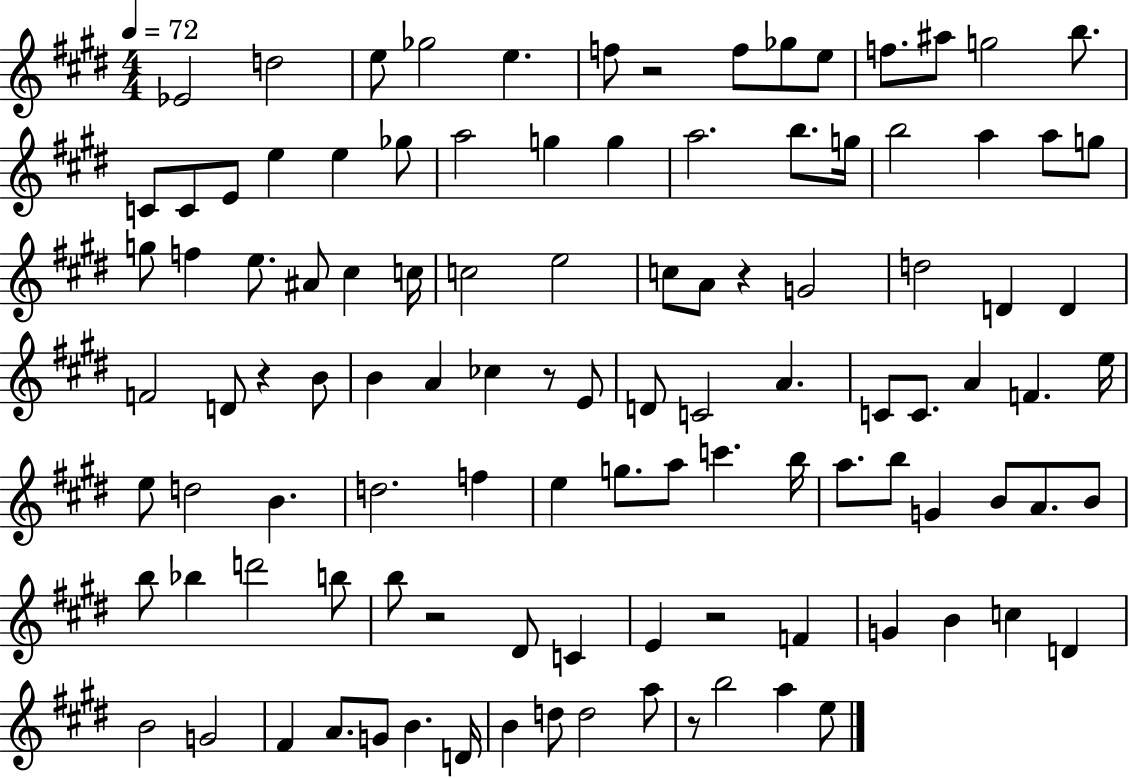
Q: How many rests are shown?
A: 7